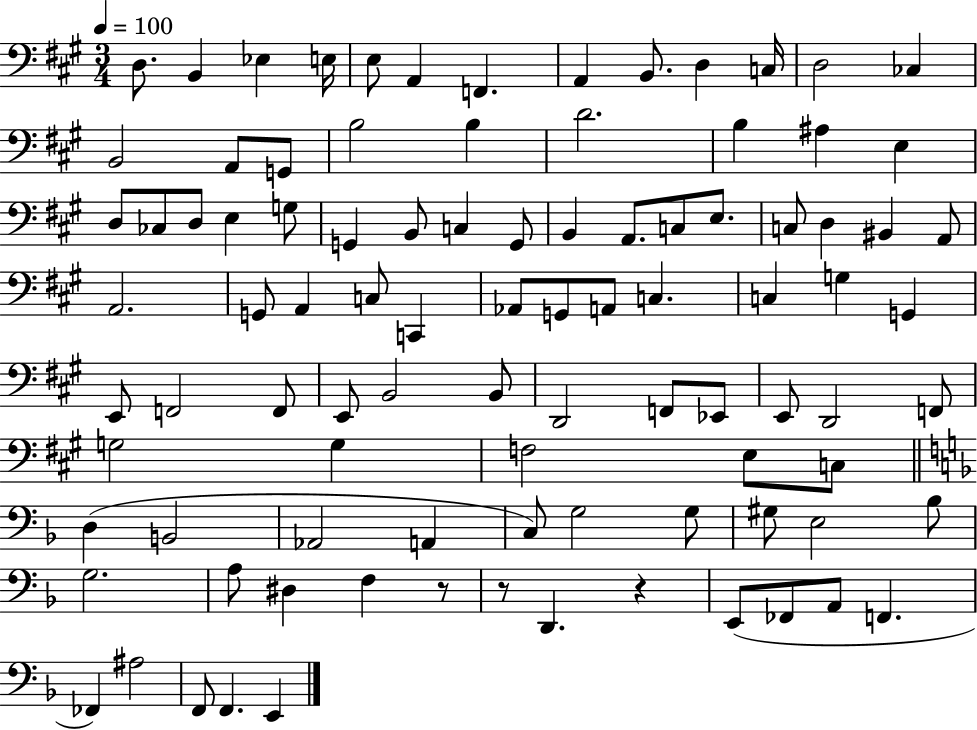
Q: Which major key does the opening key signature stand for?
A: A major